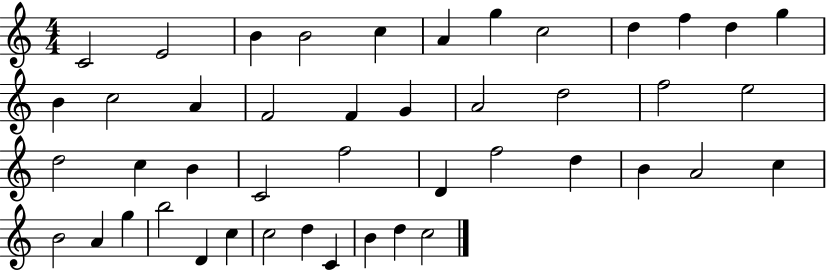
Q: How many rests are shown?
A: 0